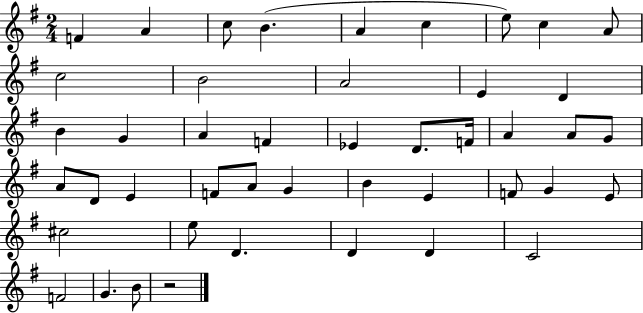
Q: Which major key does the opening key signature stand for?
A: G major